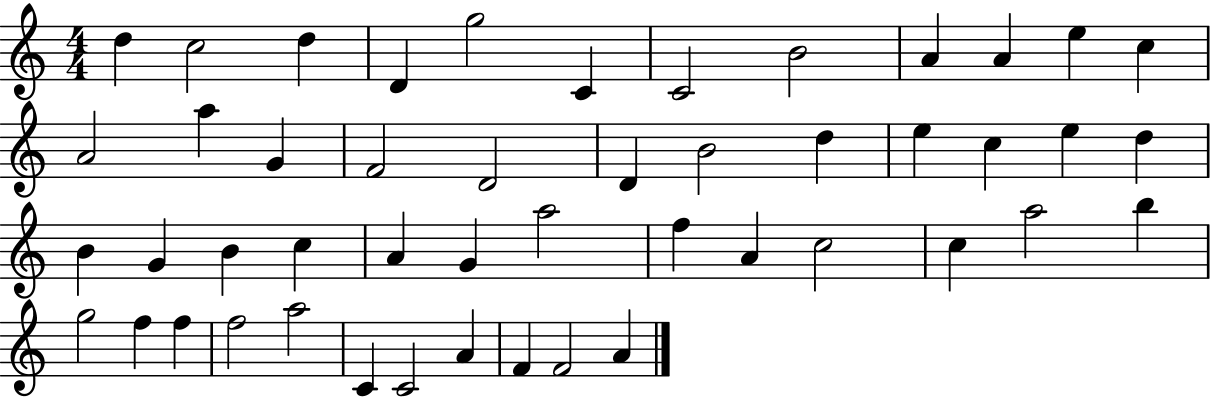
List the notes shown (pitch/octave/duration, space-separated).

D5/q C5/h D5/q D4/q G5/h C4/q C4/h B4/h A4/q A4/q E5/q C5/q A4/h A5/q G4/q F4/h D4/h D4/q B4/h D5/q E5/q C5/q E5/q D5/q B4/q G4/q B4/q C5/q A4/q G4/q A5/h F5/q A4/q C5/h C5/q A5/h B5/q G5/h F5/q F5/q F5/h A5/h C4/q C4/h A4/q F4/q F4/h A4/q